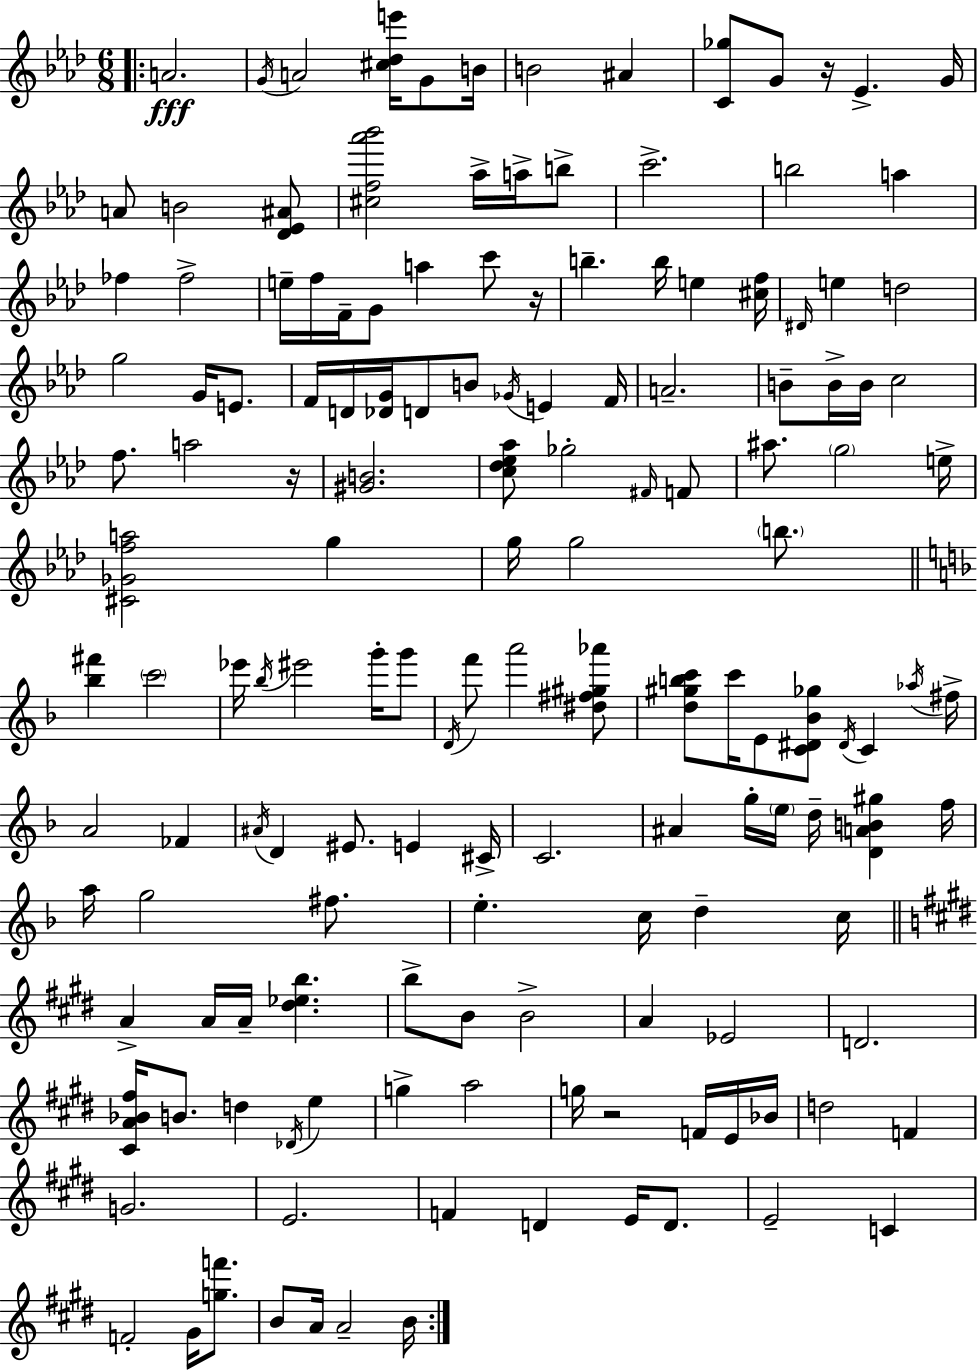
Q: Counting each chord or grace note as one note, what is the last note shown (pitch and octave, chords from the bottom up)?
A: B4